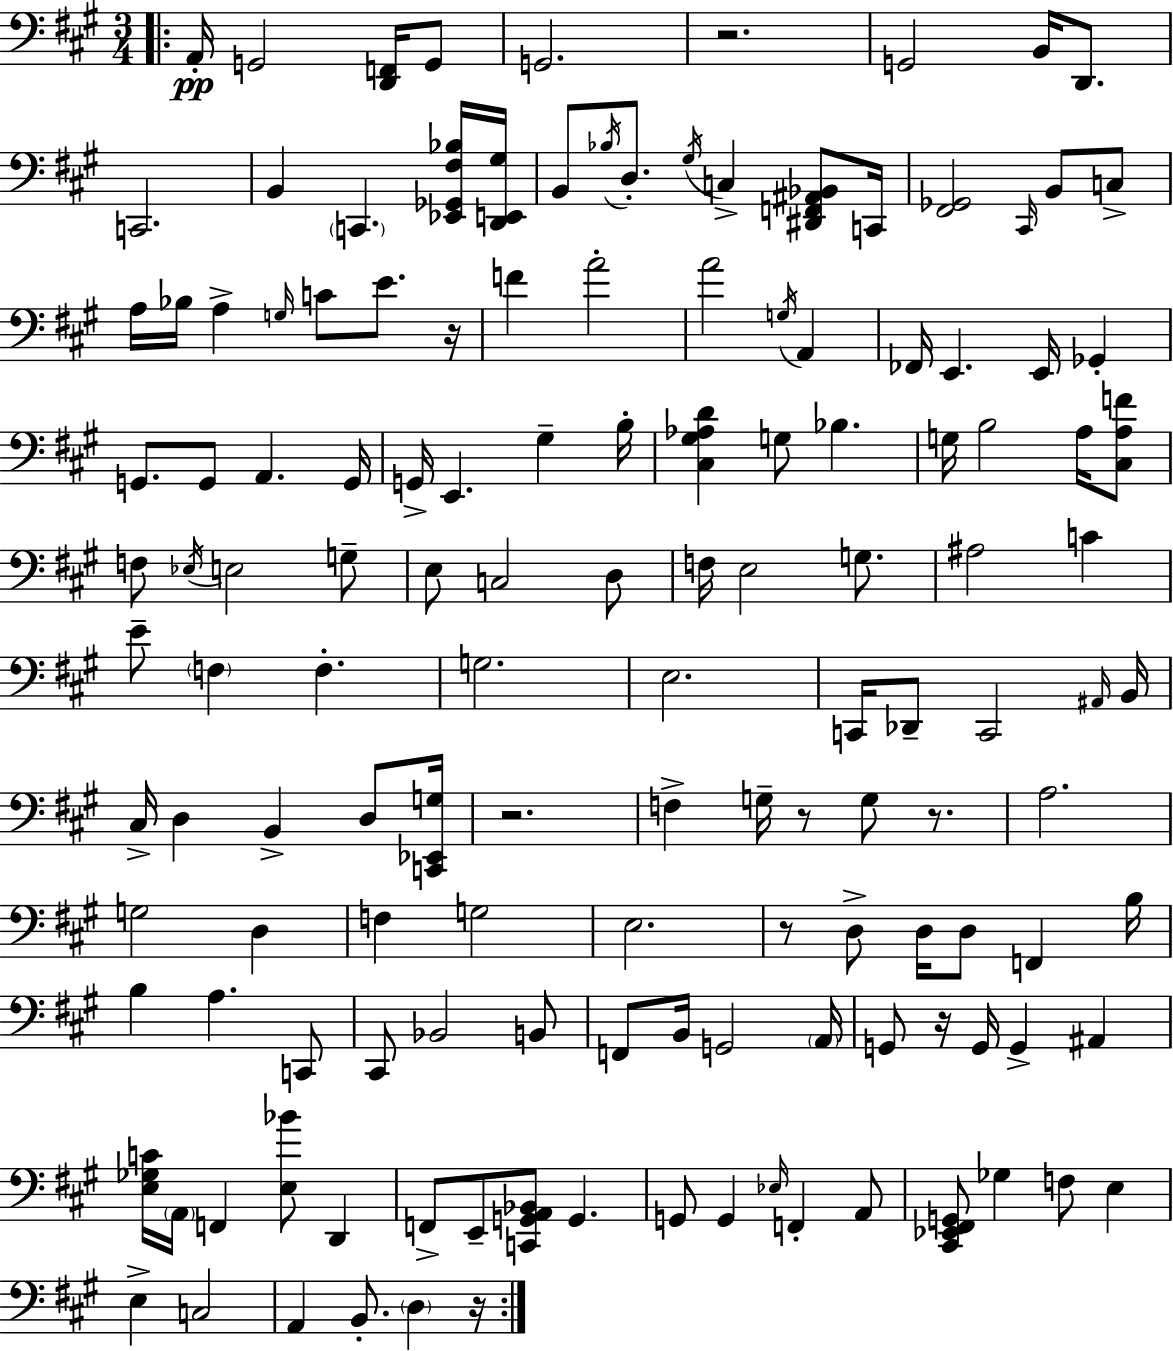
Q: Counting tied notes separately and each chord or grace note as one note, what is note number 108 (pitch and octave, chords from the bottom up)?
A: G2